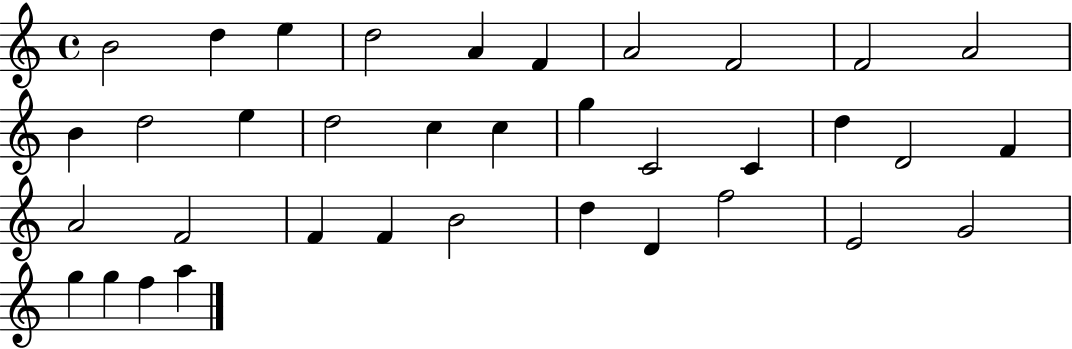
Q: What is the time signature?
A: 4/4